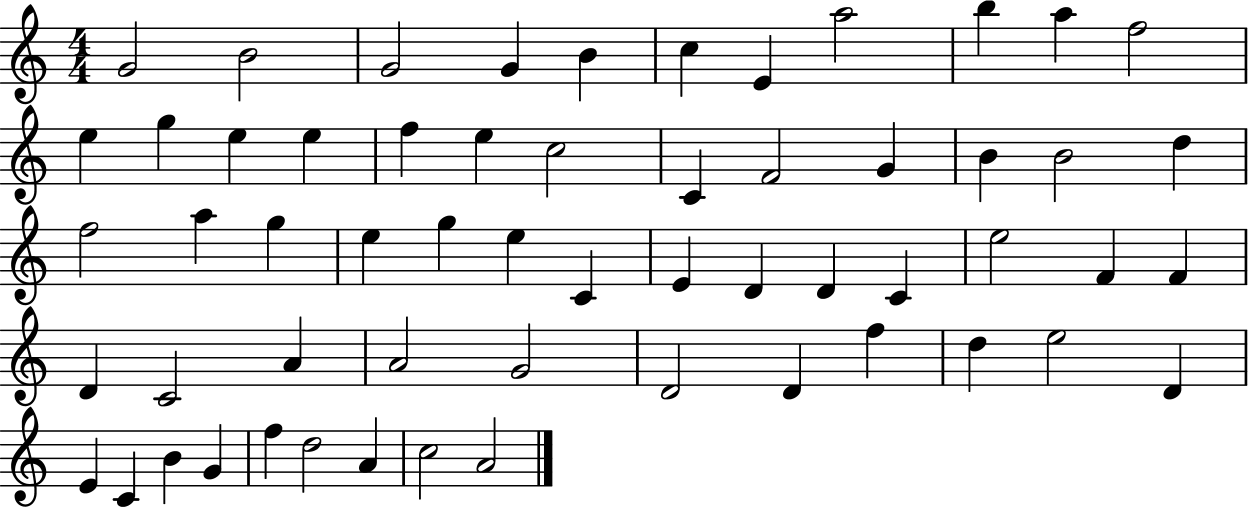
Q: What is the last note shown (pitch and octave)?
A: A4